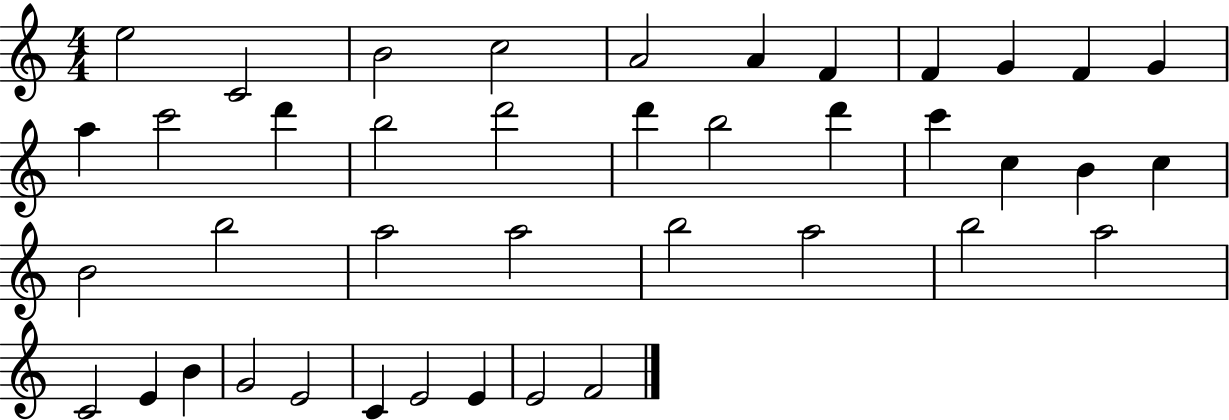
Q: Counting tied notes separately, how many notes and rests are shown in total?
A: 41